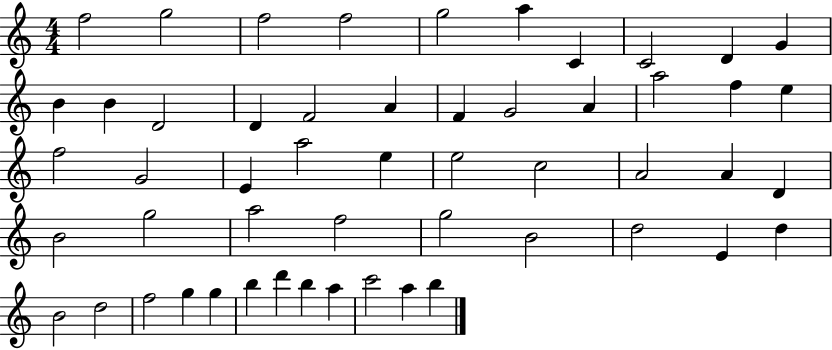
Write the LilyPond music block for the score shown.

{
  \clef treble
  \numericTimeSignature
  \time 4/4
  \key c \major
  f''2 g''2 | f''2 f''2 | g''2 a''4 c'4 | c'2 d'4 g'4 | \break b'4 b'4 d'2 | d'4 f'2 a'4 | f'4 g'2 a'4 | a''2 f''4 e''4 | \break f''2 g'2 | e'4 a''2 e''4 | e''2 c''2 | a'2 a'4 d'4 | \break b'2 g''2 | a''2 f''2 | g''2 b'2 | d''2 e'4 d''4 | \break b'2 d''2 | f''2 g''4 g''4 | b''4 d'''4 b''4 a''4 | c'''2 a''4 b''4 | \break \bar "|."
}